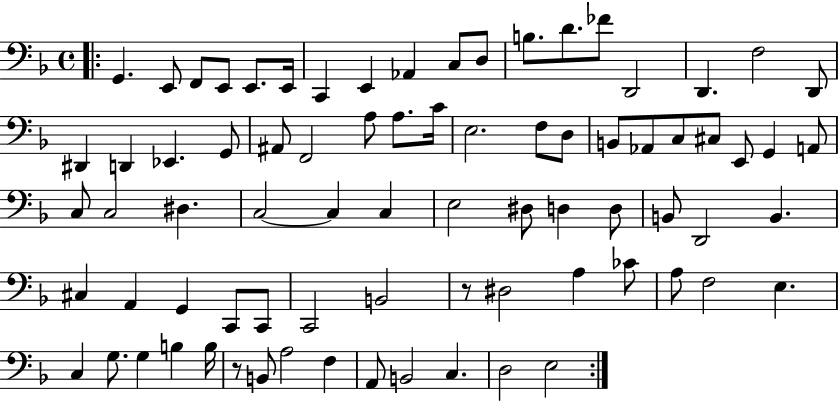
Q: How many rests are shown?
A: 2